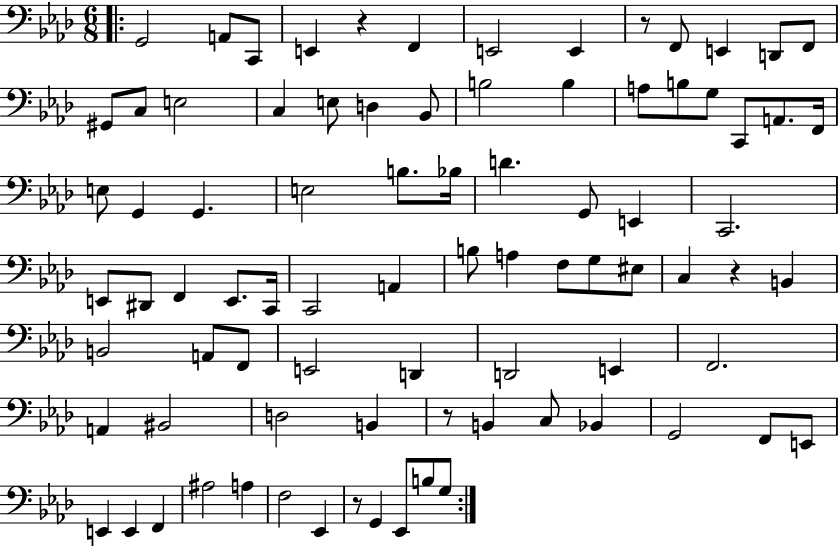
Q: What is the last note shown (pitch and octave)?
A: G3